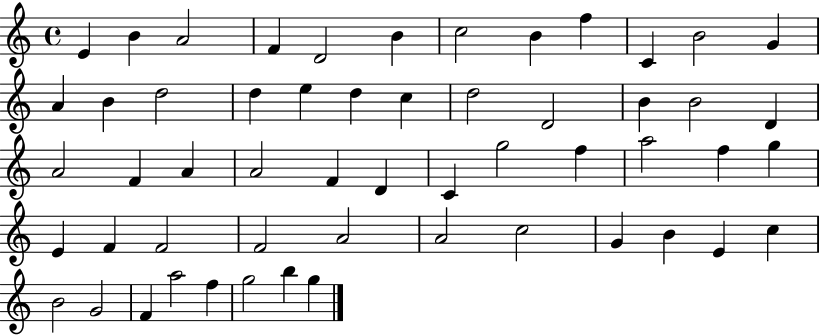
E4/q B4/q A4/h F4/q D4/h B4/q C5/h B4/q F5/q C4/q B4/h G4/q A4/q B4/q D5/h D5/q E5/q D5/q C5/q D5/h D4/h B4/q B4/h D4/q A4/h F4/q A4/q A4/h F4/q D4/q C4/q G5/h F5/q A5/h F5/q G5/q E4/q F4/q F4/h F4/h A4/h A4/h C5/h G4/q B4/q E4/q C5/q B4/h G4/h F4/q A5/h F5/q G5/h B5/q G5/q